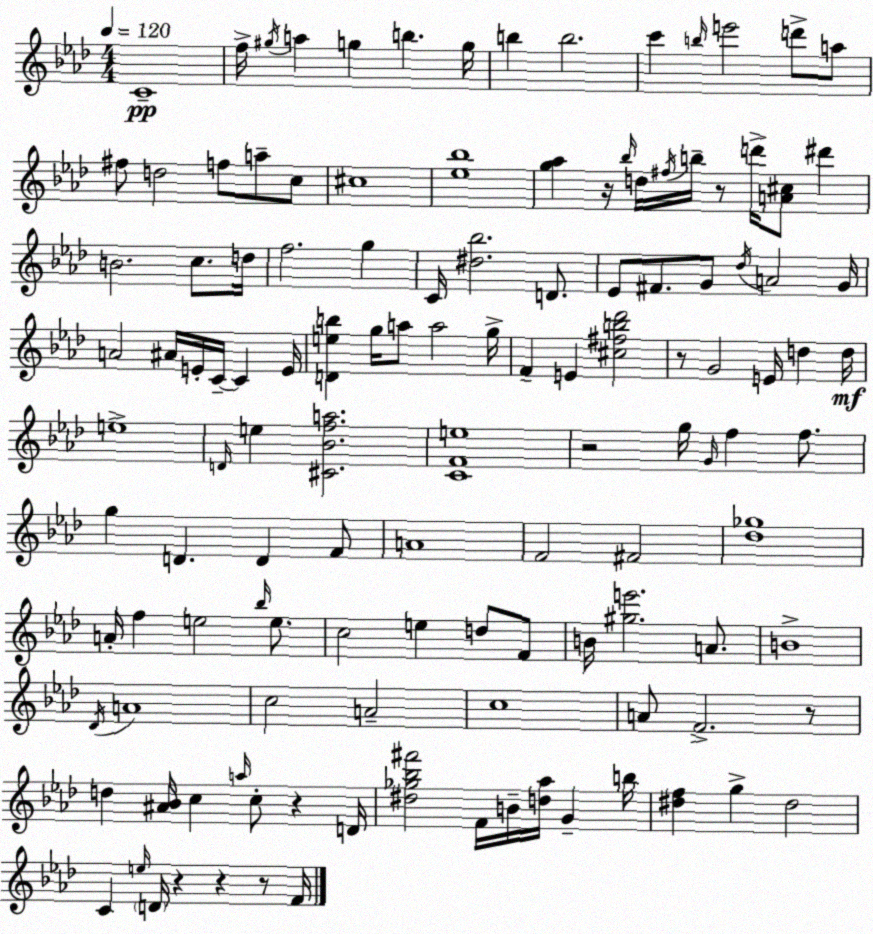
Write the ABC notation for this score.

X:1
T:
M:4/4
L:1/8
Q:1/4=120
K:Ab
!pp!!tenuto!C8 | !accent!f/2 {/^g/2} =a2 =g2 =b3 =g/2 | =b2 =b6 | c'2 {=b/2} =e'4 !accent!=d' =a |
^f =d4 =f !tenuto!=a c | ^c8 | [eb]8 | [ga]2 z/2 {b/2} =d/2 {/^f/2} !tenuto!=b/2 z !accent!=d'/2 [=A^c] ^d'2 |
=B6 c3/2 =d/2 | f6 g2 | C/2 [^db]6 =D3/2 | E ^F3/2 G {/d/2} =A4 G/2 |
=A4 ^A/2 .=E/2 !tenuto!C/2- C2 =E/2 | [=D=e=b]2 g/2 =a =a4 !accent!g/2 | !tenuto!F2 =E2 [^c^f=bd']4 | z G4 =E/2 =d2 !mf!=d/2 |
!accent!=e8 | {=D/2} =e2 [^CBf=a]6 | [CF=e]8 | z4 g/2 {G/2} f2 f3/2 |
g2 =D3 =D2 F | =A8 | F4 ^F4 | [d_g]8 |
.=A/2 f2 =e4 {b/2} =e3/2 | c4 =e2 =d F | =B/2 [^g=e']6 =A3/2 | !accent!=B8 |
{/D/2} =A8 | c4 !tenuto!=A4 | c8 | =A !accent!F6 z |
=d2 [^AB]/2 c2 {=a/2} .c z2 =D/2 | [^d_gb^f']4 =F/2 !tenuto!=B/2 [=da]/2 !tenuto!=G2 =b/2 | [^df]2 !accent!g2 ^d4 | C2 {=e/2} =D/2 z2 z2 z F/2 |]